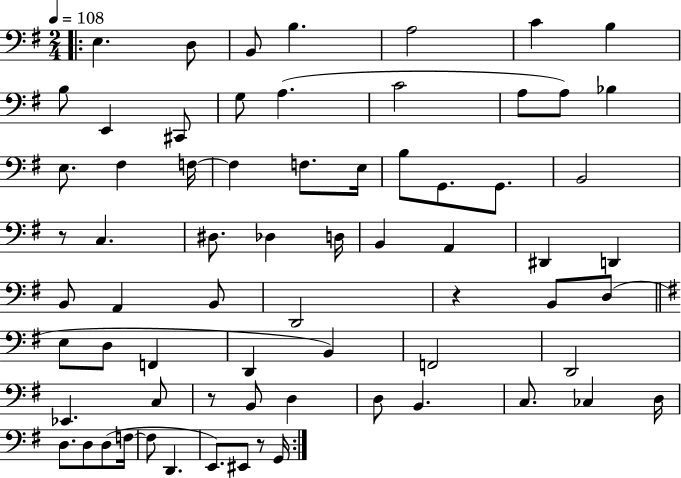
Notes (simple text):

E3/q. D3/e B2/e B3/q. A3/h C4/q B3/q B3/e E2/q C#2/e G3/e A3/q. C4/h A3/e A3/e Bb3/q E3/e. F#3/q F3/s F3/q F3/e. E3/s B3/e G2/e. G2/e. B2/h R/e C3/q. D#3/e. Db3/q D3/s B2/q A2/q D#2/q D2/q B2/e A2/q B2/e D2/h R/q B2/e D3/e E3/e D3/e F2/q D2/q B2/q F2/h D2/h Eb2/q. C3/e R/e B2/e D3/q D3/e B2/q. C3/e. Cb3/q D3/s D3/e. D3/e D3/e F3/s F3/e D2/q. E2/e. E#2/e R/e G2/s